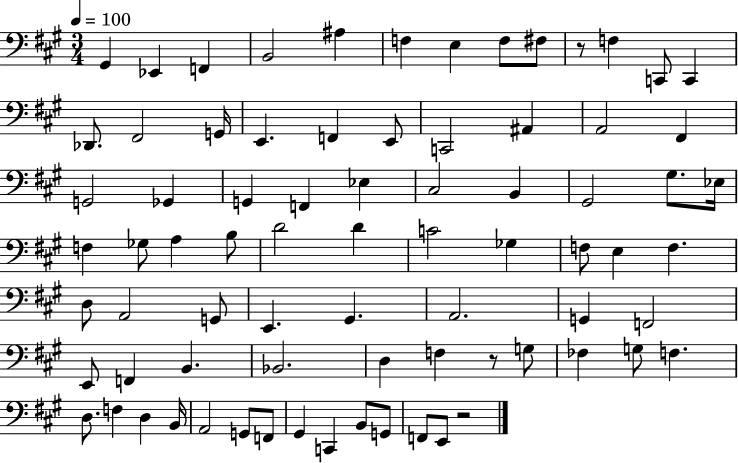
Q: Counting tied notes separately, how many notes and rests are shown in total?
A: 77